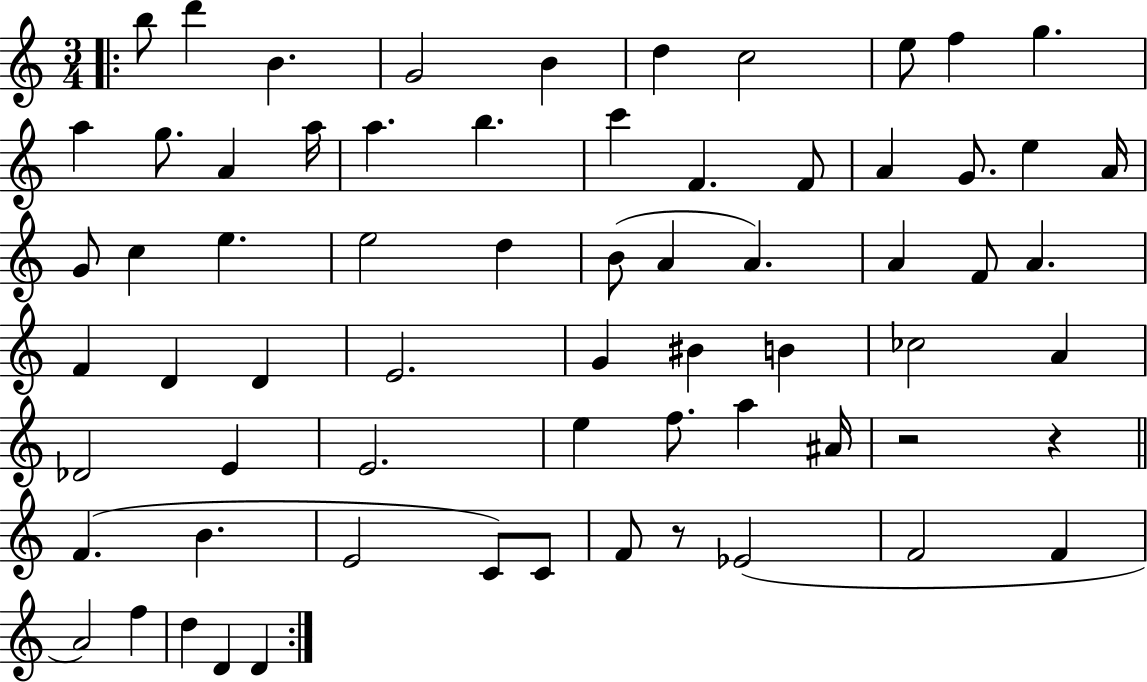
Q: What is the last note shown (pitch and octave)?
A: D4